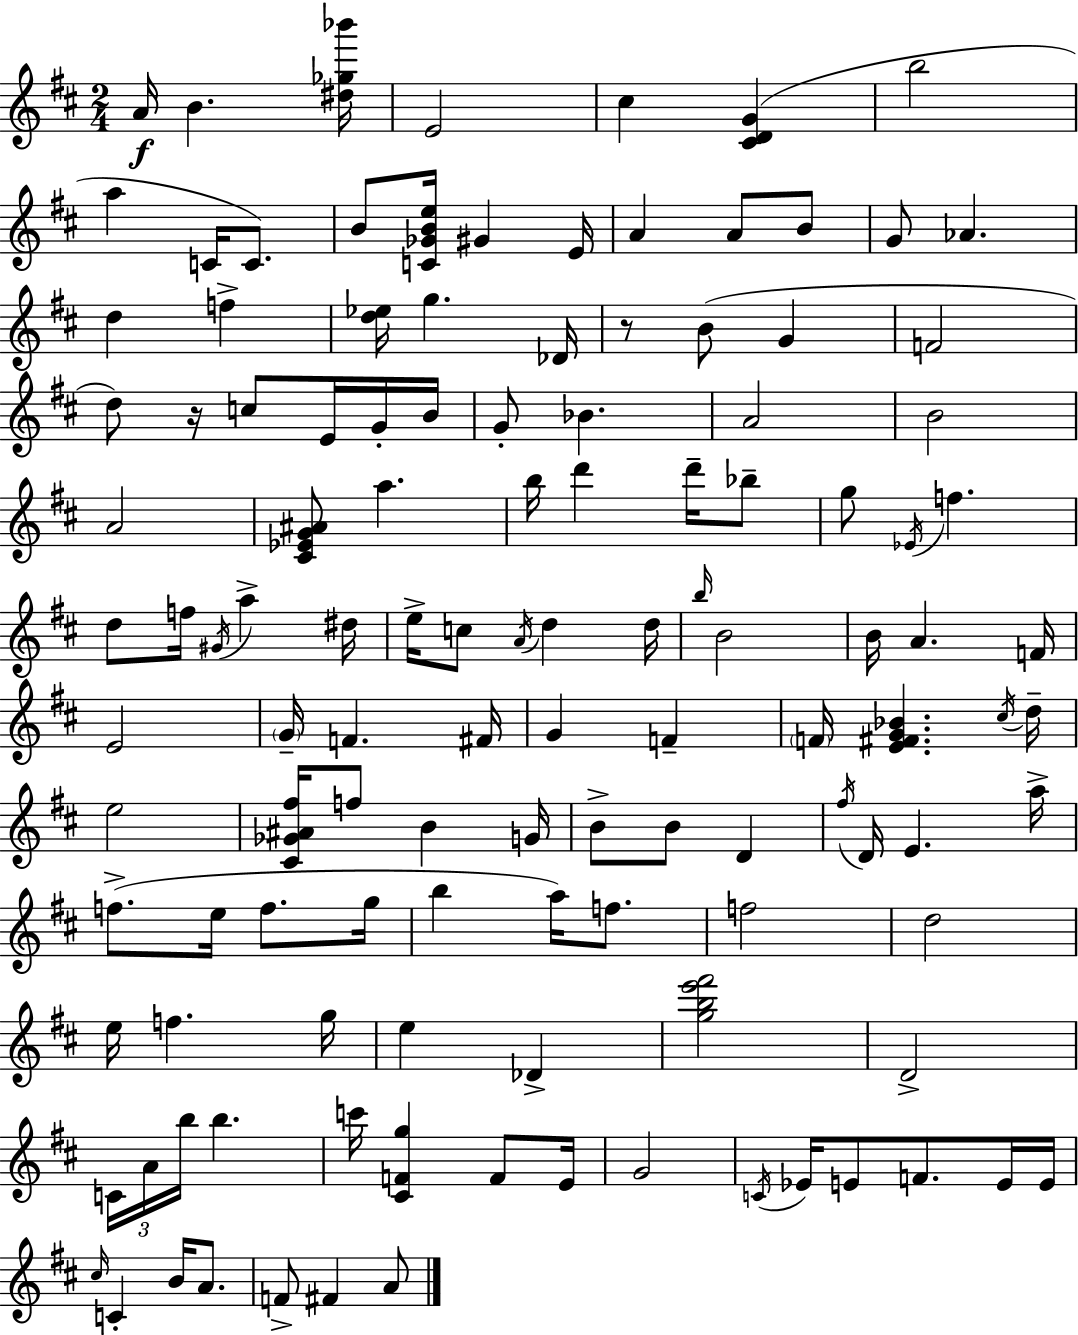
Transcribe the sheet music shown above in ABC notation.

X:1
T:
M:2/4
L:1/8
K:D
!f!A/2 B3 [^d_g_b']/2 | E4 | c2 ([CDG]2 | b4 |
a2 =C/2 =C3/2) | B [=C_GBe]/2 ^G2 E/2 | A2 A B | G _A3 |
d2 !accent!=f2 | [d_e]/2 g3 _D/2 | z (B G2 | =F4 |
d) z/2 =c E/2 .G/2 B/2 | .G _B3 | A4 | B4 |
A4 | [C_EG^A] =a3 | b/2 d'2 !tenuto!d'/2 !tenuto!_b | g {/_E/2} =f3 |
d =f/2 {/^G/2} !accent!a2 ^d/2 | !accent!e/2 =c {/A/2} d2 d/2 | {b/2} B4 | B/2 A3 =F/2 |
E4 | !tenuto!G/2 =F3 ^F/2 | G2 !tenuto!=F2 | =F/2 [E^FG_B]3 {/c/2} !tenuto!d/2 |
e4 | [C_G^Af]/2 =f B2 =G/2 | !accent!B B D2 | {/f/2} D/2 E3 !accent!a/2 |
(!accent!=f3/2 e/2 =f3/2 g/2 | b2 a/2) =f3/2 | =f4 | d4 |
e/2 =f3 g/2 | e2 !accent!_D2 | [gbe'f']4 | !accent!D4 |
(3=C/2 A/2 b/2 b3 | =c'/2 [^C=Fg]2 =F E/2 | G4 | {/=C/2} _E/2 =E =F3/2 =E/2 =E/2 |
{c/2} .=C2 B/2 A3/2 | !accent!=F ^F2 A |]